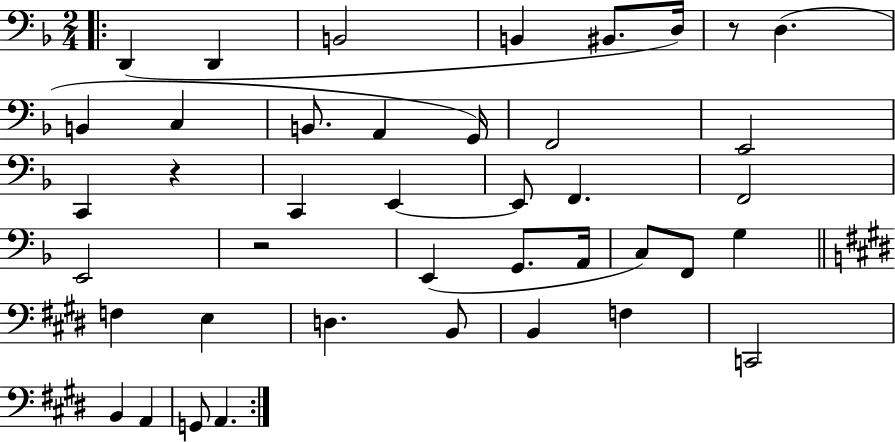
D2/q D2/q B2/h B2/q B#2/e. D3/s R/e D3/q. B2/q C3/q B2/e. A2/q G2/s F2/h E2/h C2/q R/q C2/q E2/q E2/e F2/q. F2/h E2/h R/h E2/q G2/e. A2/s C3/e F2/e G3/q F3/q E3/q D3/q. B2/e B2/q F3/q C2/h B2/q A2/q G2/e A2/q.